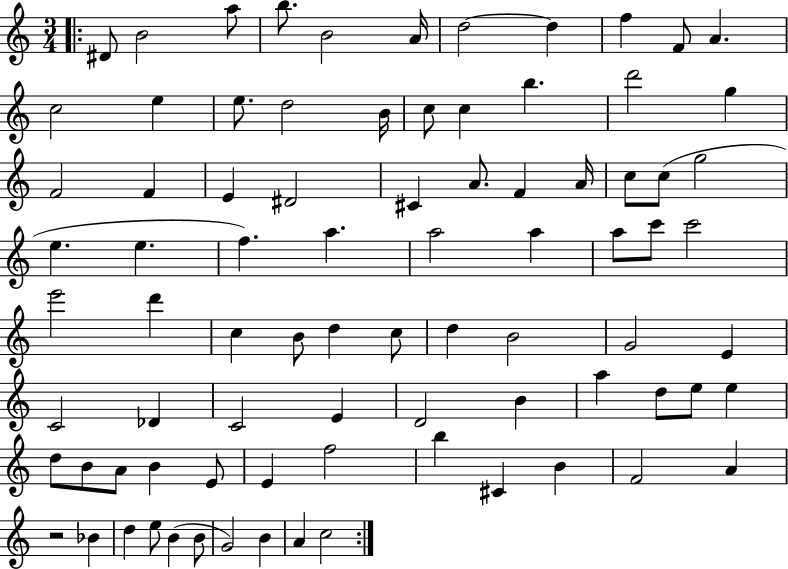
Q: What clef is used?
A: treble